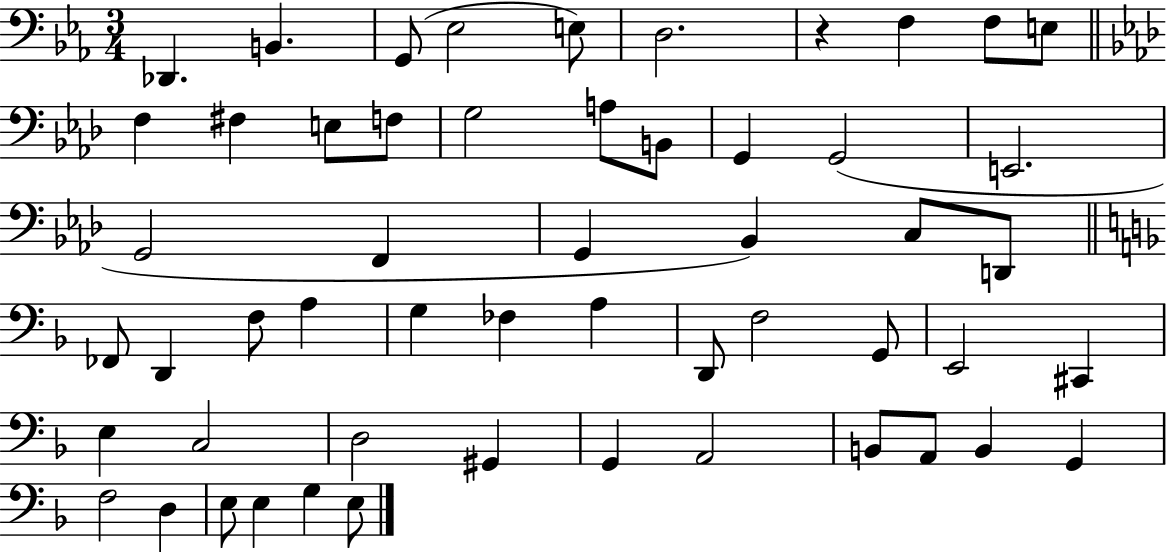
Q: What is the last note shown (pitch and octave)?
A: E3